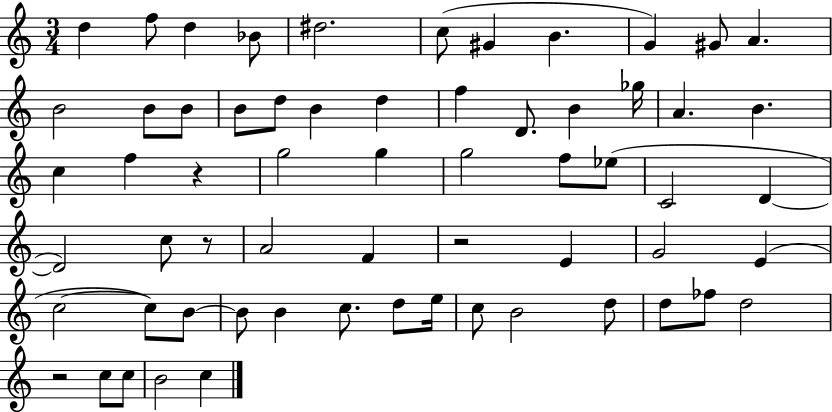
X:1
T:
M:3/4
L:1/8
K:C
d2 f d2 _B | ^d6 | (c ^G2 B3 | G2) ^G A3 |
B4 B B | B d B2 d2 | f2 D3/2 B2 _g/2 | A3 B3 |
c2 f2 z2 | g4 g2 | g4 f (_e | C4 D2- |
D4) c z | A4 F2 | z4 E2 | G4 (E2 |
c4- c) B- | B B2 c3/2 d e/2 | c B4 d | d _f d4 |
z4 c c | B4 c2 |]